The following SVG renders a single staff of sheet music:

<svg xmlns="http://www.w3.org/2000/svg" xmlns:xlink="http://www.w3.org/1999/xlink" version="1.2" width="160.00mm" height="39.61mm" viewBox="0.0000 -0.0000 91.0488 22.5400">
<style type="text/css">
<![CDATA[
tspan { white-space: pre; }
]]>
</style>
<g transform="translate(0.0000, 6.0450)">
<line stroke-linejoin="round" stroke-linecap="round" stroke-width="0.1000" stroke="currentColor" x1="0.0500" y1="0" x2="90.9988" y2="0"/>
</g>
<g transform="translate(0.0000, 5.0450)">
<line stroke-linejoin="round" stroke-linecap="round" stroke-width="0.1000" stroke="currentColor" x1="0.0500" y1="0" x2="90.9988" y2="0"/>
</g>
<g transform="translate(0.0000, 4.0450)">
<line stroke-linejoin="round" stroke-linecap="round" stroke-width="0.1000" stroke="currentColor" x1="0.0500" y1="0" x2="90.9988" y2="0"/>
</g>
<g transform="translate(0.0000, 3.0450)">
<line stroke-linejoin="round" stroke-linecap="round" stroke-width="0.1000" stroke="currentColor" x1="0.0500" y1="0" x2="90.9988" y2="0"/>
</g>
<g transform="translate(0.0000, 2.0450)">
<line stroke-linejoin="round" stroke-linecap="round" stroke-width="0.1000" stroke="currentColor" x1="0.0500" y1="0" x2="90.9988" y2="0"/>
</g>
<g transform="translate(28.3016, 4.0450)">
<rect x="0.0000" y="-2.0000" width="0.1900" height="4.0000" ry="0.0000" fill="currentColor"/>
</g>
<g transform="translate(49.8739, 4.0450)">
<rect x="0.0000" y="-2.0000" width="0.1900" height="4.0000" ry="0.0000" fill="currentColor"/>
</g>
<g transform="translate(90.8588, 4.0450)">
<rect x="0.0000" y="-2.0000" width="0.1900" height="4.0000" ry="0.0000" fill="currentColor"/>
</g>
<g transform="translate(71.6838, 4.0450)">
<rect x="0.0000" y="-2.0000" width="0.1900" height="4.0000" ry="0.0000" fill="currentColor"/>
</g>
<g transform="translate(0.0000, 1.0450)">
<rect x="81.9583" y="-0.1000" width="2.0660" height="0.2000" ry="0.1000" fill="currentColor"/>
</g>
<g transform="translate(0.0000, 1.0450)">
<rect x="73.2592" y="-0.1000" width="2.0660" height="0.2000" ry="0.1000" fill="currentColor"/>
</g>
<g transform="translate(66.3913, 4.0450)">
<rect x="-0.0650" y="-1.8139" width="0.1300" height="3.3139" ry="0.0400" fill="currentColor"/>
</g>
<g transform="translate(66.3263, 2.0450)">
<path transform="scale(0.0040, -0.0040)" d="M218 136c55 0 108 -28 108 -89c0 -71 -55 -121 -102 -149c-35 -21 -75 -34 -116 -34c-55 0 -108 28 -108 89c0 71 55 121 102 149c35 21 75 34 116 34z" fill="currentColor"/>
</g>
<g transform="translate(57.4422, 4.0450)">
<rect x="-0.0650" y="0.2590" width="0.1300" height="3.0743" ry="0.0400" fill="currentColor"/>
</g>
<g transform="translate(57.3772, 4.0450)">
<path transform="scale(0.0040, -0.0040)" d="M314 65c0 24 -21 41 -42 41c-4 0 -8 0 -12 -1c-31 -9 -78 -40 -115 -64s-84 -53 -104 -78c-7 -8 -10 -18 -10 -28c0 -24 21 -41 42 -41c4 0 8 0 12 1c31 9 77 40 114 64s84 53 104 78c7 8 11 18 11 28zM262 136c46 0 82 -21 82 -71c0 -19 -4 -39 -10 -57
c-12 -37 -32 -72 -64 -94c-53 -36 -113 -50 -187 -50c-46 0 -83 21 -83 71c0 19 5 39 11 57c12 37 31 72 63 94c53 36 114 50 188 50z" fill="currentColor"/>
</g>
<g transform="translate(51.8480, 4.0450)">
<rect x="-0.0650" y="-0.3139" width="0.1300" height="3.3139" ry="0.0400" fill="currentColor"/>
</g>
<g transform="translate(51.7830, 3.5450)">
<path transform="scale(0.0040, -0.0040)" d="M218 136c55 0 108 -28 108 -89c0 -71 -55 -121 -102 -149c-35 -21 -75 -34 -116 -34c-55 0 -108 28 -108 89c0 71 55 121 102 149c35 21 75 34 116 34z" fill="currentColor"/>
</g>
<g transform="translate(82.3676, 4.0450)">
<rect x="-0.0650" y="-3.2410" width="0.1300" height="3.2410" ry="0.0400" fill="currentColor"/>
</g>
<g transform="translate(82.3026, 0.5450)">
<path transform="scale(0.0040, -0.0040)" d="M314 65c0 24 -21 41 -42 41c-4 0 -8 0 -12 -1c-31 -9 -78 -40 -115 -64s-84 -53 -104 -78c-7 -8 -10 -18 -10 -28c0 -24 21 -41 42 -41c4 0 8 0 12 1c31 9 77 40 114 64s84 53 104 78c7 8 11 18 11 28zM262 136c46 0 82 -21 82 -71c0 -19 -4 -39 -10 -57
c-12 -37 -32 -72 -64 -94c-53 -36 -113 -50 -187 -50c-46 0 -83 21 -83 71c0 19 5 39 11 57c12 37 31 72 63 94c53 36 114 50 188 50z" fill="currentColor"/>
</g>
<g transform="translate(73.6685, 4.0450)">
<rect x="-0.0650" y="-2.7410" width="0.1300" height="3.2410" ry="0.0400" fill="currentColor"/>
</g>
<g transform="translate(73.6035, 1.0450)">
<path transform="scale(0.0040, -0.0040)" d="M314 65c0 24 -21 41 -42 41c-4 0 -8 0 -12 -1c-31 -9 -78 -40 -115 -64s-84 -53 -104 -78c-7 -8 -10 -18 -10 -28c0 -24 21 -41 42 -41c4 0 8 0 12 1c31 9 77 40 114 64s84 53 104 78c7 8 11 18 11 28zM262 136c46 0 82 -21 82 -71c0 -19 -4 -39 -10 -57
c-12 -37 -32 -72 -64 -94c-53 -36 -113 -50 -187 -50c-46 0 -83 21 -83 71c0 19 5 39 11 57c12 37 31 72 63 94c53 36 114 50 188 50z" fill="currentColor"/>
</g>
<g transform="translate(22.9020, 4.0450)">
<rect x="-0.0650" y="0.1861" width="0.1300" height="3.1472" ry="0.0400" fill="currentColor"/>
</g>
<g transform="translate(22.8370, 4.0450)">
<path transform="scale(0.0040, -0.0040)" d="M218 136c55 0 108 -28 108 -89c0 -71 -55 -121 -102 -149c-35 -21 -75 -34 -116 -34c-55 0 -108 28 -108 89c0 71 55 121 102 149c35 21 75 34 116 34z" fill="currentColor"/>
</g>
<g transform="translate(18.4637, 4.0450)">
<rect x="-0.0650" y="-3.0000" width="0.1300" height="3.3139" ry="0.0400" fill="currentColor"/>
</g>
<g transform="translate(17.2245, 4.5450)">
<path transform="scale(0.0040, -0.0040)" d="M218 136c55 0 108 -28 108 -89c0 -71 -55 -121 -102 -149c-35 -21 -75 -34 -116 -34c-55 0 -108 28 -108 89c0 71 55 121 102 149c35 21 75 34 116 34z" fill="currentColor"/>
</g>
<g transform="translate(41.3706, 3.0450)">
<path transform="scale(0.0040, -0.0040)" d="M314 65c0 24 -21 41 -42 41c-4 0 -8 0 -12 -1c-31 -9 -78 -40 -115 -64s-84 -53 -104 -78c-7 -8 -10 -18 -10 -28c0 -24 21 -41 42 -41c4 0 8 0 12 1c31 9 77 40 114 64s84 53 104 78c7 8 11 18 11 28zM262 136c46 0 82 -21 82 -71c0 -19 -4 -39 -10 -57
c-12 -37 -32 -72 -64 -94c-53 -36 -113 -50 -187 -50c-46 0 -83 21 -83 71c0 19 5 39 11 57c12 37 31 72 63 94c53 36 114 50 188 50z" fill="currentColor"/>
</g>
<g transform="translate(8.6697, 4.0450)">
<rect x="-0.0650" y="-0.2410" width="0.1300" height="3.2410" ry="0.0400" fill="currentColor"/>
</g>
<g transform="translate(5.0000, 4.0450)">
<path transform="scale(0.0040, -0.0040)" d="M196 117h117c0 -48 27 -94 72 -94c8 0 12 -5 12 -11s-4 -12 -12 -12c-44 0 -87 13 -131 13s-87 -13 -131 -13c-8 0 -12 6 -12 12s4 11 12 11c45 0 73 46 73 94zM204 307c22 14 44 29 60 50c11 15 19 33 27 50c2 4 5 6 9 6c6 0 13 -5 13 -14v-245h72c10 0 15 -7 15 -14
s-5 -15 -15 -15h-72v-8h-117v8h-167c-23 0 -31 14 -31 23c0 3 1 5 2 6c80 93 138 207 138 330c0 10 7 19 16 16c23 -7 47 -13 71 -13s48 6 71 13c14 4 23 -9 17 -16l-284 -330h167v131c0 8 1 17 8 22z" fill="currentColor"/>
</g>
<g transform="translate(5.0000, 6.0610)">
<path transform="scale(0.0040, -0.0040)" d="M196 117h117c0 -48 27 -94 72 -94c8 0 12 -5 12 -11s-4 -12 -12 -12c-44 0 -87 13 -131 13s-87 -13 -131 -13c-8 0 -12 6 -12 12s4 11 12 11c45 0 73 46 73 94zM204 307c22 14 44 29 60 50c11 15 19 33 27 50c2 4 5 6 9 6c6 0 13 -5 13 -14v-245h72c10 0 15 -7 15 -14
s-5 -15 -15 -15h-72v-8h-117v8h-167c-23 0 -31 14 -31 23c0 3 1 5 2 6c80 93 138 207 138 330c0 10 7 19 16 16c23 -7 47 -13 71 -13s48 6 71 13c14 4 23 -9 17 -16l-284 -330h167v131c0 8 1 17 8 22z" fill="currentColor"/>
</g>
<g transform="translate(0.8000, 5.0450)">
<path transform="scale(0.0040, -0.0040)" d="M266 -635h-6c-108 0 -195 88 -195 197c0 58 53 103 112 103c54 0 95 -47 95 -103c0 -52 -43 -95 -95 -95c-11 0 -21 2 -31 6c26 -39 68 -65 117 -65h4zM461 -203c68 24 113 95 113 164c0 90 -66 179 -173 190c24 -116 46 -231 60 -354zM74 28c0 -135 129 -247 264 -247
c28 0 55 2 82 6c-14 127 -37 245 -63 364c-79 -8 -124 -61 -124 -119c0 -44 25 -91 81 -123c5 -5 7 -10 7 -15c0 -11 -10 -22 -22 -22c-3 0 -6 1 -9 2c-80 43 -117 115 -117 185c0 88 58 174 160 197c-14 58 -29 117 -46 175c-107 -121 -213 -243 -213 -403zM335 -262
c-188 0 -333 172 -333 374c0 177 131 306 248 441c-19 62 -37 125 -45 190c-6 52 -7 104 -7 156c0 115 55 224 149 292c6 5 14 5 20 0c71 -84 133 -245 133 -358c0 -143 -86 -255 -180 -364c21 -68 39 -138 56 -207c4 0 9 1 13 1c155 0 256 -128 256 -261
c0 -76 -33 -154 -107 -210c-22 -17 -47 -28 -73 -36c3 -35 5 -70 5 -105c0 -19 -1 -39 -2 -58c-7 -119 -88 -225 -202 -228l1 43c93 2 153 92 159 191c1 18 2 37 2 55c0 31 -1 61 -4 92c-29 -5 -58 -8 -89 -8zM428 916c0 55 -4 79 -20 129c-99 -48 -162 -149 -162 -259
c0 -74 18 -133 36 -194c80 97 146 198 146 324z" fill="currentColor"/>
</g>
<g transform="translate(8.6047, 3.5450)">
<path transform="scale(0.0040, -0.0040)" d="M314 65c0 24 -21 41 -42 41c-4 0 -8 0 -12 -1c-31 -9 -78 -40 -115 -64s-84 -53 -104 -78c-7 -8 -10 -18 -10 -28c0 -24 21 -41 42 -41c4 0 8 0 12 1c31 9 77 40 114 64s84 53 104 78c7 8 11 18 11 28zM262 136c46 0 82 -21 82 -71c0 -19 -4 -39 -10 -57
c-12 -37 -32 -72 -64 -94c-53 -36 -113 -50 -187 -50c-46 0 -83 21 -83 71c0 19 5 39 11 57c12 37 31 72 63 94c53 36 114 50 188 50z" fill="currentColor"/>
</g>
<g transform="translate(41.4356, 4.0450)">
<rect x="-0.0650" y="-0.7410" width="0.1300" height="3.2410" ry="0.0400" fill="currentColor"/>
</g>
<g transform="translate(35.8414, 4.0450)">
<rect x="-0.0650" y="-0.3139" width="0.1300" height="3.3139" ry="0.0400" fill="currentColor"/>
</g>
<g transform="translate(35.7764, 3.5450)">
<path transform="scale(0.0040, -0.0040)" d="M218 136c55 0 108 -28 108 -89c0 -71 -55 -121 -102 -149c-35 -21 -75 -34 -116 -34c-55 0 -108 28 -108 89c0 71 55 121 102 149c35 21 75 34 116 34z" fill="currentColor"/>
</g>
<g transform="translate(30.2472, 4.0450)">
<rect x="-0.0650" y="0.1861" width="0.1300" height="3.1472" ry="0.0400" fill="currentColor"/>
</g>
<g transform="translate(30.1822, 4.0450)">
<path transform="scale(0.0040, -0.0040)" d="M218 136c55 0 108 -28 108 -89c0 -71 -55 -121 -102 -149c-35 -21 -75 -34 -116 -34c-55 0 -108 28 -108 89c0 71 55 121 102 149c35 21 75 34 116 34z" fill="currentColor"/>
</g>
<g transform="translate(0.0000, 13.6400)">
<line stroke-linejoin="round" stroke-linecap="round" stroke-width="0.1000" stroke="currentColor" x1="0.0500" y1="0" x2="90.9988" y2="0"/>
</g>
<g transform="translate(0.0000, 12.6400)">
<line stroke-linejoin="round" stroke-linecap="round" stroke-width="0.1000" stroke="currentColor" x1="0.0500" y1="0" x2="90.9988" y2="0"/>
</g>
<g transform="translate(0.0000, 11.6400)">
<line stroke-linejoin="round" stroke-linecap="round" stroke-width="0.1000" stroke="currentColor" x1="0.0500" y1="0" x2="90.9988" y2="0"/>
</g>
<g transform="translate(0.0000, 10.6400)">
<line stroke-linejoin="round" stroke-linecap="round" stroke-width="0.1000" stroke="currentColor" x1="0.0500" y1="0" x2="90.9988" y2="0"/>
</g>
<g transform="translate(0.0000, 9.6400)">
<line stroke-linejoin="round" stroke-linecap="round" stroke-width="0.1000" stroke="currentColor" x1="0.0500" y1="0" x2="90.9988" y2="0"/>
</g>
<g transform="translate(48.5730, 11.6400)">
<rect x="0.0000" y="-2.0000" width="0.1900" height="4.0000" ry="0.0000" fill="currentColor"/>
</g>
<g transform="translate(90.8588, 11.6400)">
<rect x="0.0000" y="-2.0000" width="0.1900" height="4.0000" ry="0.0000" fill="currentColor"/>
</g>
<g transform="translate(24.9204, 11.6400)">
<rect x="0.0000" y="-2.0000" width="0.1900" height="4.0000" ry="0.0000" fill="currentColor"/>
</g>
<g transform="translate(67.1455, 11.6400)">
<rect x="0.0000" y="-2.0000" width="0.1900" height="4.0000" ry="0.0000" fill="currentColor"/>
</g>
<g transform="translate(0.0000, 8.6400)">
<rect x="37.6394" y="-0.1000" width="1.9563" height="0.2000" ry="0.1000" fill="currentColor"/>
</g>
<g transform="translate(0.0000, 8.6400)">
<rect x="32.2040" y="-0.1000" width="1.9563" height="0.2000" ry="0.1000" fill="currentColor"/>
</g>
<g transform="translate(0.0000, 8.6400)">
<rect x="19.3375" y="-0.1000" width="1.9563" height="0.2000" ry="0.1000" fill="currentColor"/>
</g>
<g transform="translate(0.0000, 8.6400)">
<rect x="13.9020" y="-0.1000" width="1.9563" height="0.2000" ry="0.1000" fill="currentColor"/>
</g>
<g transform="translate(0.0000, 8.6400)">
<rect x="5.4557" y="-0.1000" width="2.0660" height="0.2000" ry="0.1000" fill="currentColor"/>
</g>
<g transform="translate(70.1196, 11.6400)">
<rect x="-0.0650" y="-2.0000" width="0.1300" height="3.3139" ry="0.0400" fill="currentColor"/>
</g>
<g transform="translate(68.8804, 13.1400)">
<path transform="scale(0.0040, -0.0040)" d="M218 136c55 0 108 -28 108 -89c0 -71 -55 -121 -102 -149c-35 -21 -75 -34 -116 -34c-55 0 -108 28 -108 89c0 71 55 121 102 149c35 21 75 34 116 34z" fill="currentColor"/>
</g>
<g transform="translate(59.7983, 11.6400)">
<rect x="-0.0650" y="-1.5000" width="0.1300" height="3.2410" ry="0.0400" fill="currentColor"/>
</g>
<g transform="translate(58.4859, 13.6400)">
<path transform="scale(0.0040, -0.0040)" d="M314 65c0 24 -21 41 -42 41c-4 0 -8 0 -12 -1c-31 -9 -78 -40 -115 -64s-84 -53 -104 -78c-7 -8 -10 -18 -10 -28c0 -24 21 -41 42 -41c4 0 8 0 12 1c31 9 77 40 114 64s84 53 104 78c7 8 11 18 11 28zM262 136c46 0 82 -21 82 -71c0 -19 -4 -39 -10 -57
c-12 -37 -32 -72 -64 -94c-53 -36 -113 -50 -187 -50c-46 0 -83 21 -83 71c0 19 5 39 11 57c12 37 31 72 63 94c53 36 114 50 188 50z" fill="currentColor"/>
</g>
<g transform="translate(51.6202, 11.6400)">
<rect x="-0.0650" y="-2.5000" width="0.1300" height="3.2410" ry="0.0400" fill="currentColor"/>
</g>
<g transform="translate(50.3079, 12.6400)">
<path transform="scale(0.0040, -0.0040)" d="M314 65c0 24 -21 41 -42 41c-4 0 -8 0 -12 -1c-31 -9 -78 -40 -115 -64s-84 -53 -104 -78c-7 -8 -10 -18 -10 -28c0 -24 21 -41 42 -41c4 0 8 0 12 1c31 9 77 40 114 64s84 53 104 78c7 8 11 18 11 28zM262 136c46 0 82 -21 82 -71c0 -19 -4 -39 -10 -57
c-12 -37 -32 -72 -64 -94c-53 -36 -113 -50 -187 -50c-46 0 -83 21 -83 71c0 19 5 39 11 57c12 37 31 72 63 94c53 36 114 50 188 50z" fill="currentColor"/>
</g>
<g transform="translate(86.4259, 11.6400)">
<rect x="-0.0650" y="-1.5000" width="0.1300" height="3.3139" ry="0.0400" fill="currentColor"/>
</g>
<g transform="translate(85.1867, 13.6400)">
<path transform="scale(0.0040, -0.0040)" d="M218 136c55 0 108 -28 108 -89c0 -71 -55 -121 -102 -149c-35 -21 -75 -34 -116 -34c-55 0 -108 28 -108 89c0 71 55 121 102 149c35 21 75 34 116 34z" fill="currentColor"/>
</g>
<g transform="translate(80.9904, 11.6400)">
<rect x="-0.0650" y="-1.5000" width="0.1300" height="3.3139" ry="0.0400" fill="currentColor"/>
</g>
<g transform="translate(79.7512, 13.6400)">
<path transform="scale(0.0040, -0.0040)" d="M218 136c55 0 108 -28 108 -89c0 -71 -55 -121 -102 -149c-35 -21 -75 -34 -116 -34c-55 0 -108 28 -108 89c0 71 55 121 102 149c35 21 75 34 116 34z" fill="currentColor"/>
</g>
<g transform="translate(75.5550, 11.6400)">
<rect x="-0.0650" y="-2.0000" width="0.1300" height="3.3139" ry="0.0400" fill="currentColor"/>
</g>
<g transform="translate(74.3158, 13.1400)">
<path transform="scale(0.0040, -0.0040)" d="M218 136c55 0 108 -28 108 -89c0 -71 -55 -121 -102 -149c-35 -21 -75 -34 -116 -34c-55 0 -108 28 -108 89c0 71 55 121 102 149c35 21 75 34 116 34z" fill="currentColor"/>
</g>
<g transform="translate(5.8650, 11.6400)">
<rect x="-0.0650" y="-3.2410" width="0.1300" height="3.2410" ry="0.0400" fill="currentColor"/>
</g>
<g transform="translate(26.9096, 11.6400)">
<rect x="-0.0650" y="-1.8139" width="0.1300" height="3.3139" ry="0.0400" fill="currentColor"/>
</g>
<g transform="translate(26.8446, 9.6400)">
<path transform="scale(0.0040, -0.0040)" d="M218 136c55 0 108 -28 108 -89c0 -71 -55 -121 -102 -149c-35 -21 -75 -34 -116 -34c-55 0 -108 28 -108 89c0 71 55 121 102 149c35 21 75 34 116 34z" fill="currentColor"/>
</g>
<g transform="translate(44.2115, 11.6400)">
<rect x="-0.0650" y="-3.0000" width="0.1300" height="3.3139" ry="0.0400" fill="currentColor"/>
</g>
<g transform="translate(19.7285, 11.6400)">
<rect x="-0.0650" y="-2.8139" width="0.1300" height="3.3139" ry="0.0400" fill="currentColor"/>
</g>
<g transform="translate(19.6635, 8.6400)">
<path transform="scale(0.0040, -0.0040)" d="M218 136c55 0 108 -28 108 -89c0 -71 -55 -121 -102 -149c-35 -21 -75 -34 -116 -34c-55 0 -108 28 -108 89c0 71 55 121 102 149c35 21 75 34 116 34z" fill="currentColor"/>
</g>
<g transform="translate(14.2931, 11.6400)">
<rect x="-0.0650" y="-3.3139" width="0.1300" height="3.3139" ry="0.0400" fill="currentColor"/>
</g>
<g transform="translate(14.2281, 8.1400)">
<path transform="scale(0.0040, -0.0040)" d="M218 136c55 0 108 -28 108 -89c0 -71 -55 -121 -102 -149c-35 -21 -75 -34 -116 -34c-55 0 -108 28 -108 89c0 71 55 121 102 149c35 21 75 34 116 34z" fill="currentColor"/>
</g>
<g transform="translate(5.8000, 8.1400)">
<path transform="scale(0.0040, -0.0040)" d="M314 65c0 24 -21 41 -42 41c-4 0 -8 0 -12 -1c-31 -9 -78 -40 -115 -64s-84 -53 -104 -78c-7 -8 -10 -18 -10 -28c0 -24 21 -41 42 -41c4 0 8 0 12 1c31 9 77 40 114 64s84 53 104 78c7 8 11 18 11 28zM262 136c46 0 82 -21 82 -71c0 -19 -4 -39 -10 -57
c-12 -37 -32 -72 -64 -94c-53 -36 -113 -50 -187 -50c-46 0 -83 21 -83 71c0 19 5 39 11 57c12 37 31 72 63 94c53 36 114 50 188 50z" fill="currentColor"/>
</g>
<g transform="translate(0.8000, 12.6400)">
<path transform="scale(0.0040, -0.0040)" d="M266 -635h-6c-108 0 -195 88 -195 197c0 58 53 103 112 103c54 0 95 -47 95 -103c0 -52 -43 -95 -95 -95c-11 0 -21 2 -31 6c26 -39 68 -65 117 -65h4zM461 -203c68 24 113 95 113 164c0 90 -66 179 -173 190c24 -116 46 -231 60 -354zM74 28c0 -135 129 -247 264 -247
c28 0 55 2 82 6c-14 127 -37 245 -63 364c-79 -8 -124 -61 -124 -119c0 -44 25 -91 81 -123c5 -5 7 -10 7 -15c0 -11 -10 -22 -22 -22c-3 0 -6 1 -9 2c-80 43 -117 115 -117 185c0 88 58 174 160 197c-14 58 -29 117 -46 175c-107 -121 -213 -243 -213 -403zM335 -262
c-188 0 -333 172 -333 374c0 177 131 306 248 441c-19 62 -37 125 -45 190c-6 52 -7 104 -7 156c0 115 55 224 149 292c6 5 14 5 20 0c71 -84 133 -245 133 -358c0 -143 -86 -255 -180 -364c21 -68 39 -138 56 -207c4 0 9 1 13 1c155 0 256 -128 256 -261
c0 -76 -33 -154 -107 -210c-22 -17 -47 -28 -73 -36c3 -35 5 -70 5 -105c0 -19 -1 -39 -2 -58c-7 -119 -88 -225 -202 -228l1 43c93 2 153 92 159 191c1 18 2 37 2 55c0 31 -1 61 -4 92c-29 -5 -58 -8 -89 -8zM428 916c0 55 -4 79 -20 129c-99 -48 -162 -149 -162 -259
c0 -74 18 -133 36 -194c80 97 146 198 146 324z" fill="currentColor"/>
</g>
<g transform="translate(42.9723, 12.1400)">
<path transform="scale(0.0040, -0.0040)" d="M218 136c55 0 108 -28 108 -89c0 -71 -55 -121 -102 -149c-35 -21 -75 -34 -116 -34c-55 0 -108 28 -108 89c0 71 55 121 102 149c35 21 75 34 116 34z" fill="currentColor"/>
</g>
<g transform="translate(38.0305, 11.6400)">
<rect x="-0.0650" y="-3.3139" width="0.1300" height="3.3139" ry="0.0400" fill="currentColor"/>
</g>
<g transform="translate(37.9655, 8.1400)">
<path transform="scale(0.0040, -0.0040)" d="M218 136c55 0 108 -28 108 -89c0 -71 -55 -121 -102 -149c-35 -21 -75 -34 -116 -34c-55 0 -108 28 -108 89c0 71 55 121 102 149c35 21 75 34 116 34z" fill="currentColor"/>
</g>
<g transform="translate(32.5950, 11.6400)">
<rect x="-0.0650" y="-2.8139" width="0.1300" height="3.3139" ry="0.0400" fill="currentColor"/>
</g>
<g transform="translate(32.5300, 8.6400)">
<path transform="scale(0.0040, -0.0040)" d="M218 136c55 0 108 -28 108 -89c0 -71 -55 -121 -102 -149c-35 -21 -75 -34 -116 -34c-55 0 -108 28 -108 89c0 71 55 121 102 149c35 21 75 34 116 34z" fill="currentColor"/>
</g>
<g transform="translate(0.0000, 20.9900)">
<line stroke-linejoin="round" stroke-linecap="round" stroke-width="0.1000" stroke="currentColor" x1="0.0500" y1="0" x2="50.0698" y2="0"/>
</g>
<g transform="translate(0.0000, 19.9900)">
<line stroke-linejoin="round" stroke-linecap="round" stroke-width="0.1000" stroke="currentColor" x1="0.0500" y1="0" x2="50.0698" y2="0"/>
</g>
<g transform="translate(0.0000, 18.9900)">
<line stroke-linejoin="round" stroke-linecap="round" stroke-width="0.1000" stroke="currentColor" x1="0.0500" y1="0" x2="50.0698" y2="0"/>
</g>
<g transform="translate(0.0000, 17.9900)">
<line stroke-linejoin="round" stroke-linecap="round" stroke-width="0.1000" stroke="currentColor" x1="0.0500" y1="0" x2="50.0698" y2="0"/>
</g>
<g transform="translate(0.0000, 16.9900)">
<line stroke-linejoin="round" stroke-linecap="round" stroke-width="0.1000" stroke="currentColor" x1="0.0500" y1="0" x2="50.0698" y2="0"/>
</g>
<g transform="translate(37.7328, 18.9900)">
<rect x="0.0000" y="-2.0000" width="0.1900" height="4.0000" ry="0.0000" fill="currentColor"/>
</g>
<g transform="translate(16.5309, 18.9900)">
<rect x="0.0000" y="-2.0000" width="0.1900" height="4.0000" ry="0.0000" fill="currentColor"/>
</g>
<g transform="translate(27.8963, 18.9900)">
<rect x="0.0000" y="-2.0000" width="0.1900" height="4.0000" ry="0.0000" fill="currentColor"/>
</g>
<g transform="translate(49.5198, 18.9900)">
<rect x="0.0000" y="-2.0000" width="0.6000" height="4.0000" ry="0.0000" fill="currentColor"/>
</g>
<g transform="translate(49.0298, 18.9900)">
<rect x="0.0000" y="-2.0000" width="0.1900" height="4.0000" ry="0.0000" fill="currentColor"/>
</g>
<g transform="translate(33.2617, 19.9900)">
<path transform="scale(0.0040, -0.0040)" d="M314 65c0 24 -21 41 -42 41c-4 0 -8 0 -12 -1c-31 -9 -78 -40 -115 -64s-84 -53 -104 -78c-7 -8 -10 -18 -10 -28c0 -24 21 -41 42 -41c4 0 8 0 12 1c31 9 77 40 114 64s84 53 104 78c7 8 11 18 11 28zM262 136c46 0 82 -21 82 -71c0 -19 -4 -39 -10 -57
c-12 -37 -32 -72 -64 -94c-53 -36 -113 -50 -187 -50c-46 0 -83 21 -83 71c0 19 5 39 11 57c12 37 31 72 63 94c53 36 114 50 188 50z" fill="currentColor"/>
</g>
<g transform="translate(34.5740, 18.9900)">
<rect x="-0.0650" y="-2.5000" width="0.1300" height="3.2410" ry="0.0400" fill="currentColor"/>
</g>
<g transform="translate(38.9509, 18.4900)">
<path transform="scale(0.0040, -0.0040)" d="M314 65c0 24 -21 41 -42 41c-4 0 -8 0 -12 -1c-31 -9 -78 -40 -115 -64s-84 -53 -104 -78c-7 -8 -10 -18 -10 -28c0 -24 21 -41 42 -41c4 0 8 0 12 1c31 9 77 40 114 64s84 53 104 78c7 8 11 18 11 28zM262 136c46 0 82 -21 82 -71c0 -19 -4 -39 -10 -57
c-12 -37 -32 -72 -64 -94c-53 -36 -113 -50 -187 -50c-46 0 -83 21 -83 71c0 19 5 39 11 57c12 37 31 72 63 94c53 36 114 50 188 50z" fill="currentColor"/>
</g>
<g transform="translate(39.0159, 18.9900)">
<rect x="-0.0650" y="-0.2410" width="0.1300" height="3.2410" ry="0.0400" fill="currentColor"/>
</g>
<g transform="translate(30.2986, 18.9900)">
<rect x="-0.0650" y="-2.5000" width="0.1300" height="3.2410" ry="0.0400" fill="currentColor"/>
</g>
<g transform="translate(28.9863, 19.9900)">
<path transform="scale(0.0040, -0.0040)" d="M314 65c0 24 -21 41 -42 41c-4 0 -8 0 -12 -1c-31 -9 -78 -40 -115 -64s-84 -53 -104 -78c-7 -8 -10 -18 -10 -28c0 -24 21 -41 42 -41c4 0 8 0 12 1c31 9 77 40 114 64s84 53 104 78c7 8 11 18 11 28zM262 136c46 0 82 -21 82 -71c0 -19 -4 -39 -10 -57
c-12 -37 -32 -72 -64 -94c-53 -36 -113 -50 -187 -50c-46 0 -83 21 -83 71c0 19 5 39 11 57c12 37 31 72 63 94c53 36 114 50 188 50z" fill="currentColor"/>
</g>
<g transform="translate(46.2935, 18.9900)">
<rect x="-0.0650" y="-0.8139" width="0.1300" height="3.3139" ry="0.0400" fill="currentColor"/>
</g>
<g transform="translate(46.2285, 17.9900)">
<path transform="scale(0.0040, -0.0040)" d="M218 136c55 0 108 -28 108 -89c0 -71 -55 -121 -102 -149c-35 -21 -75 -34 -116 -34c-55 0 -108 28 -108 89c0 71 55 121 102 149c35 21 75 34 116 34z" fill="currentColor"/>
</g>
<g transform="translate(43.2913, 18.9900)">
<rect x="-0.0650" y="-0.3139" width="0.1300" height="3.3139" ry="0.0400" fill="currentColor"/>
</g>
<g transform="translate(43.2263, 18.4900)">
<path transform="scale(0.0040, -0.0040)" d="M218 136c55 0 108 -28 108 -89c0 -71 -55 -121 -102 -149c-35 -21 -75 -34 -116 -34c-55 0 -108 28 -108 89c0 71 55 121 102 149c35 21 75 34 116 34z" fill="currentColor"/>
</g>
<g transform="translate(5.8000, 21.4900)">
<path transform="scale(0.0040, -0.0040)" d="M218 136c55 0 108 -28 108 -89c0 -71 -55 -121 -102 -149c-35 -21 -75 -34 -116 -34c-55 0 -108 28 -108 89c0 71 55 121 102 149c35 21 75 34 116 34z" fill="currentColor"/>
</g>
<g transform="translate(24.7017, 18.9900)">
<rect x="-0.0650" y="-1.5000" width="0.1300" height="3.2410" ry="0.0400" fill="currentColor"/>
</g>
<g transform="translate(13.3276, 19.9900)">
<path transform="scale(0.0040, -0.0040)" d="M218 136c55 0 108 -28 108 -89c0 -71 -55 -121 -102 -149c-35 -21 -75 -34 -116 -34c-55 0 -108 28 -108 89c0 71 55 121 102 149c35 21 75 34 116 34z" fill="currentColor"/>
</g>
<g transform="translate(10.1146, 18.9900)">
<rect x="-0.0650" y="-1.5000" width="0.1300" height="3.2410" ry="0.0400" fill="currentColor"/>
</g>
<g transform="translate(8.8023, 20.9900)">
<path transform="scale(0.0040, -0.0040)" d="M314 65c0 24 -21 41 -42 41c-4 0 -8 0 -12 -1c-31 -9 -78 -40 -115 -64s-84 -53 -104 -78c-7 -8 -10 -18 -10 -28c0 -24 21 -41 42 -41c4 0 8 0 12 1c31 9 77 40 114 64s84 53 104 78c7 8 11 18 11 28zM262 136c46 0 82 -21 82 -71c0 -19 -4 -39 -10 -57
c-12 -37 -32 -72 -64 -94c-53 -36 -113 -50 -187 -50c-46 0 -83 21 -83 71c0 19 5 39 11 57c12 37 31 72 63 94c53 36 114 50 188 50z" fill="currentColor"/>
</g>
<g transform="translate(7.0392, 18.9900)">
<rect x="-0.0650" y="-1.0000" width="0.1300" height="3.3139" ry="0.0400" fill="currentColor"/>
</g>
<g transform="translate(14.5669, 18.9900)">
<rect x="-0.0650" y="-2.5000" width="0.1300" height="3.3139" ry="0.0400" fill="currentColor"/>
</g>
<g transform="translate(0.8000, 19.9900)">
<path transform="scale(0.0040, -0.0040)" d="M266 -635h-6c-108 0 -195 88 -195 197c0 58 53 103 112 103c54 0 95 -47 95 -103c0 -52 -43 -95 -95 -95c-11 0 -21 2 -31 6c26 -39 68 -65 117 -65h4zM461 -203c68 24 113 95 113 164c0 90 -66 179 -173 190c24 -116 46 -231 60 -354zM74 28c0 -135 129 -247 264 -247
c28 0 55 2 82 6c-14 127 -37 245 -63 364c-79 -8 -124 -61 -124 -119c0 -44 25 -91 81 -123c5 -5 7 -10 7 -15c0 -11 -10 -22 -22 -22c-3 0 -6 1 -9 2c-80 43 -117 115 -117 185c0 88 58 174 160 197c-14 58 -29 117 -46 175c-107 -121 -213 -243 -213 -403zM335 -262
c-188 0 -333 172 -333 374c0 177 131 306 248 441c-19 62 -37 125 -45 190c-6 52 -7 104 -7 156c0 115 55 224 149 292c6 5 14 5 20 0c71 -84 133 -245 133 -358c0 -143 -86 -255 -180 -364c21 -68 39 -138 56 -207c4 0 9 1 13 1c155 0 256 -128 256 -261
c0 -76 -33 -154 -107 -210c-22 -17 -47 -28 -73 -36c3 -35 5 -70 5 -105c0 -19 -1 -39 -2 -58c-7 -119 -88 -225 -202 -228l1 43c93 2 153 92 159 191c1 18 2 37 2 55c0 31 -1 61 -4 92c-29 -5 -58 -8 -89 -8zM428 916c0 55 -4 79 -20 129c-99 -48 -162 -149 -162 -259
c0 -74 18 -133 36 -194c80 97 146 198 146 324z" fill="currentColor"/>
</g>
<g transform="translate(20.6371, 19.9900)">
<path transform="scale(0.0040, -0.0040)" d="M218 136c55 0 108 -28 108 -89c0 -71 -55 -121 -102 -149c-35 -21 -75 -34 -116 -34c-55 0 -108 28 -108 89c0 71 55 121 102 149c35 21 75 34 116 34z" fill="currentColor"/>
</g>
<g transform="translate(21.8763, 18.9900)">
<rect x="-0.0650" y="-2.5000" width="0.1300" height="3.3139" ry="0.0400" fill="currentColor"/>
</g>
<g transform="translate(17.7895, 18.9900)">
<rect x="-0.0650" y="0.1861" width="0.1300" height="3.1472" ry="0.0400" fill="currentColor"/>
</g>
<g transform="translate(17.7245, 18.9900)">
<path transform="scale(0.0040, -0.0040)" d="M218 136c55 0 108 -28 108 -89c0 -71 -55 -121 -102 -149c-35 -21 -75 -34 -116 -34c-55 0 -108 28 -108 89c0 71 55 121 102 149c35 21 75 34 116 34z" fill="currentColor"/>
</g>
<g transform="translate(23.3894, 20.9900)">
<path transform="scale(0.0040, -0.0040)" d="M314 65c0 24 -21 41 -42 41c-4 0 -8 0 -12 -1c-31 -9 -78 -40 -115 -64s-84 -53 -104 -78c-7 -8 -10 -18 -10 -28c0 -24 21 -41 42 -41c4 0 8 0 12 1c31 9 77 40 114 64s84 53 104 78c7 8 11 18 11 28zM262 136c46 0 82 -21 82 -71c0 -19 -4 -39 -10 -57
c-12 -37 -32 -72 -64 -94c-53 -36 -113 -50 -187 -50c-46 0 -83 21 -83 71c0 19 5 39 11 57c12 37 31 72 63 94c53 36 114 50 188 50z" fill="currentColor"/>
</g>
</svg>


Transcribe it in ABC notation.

X:1
T:
M:4/4
L:1/8
K:C
c4 A2 B2 | B2 c2 d4 | c2 B4 f2 | a4 b4 |
b4 b2 a2 | f2 a2 b2 A2 | G4 E4 | F2 F2 E2 E2 |
D2 E4 G2 | B2 G2 E4 | G4 G4 | c4 c2 d2 |]